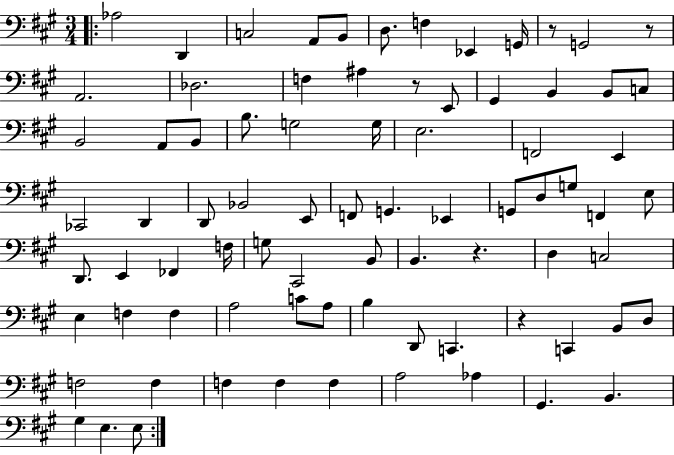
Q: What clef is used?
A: bass